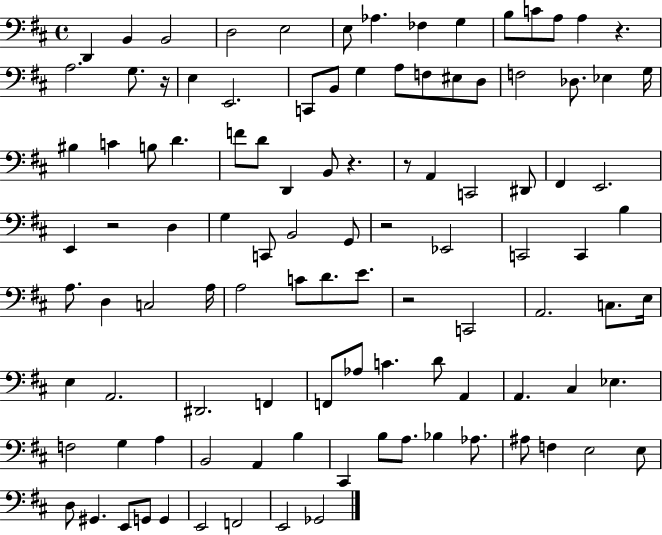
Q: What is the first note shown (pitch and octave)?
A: D2